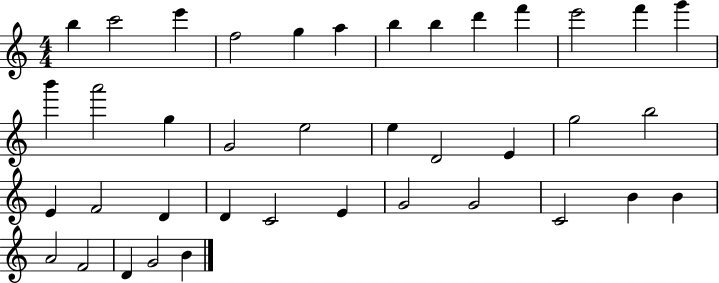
X:1
T:
M:4/4
L:1/8
K:C
b2 c'4 e'2 | f4 g2 a2 | b2 b2 d'2 f'2 | e'4 f'2 g'2 |
b'2 a'4 g2 | G4 e4 | e2 D4 E2 | g4 b4 |
E2 F4 D2 | D2 C4 E2 | G4 G4 | C4 B2 B2 |
A4 F4 | D2 G4 B2 |]